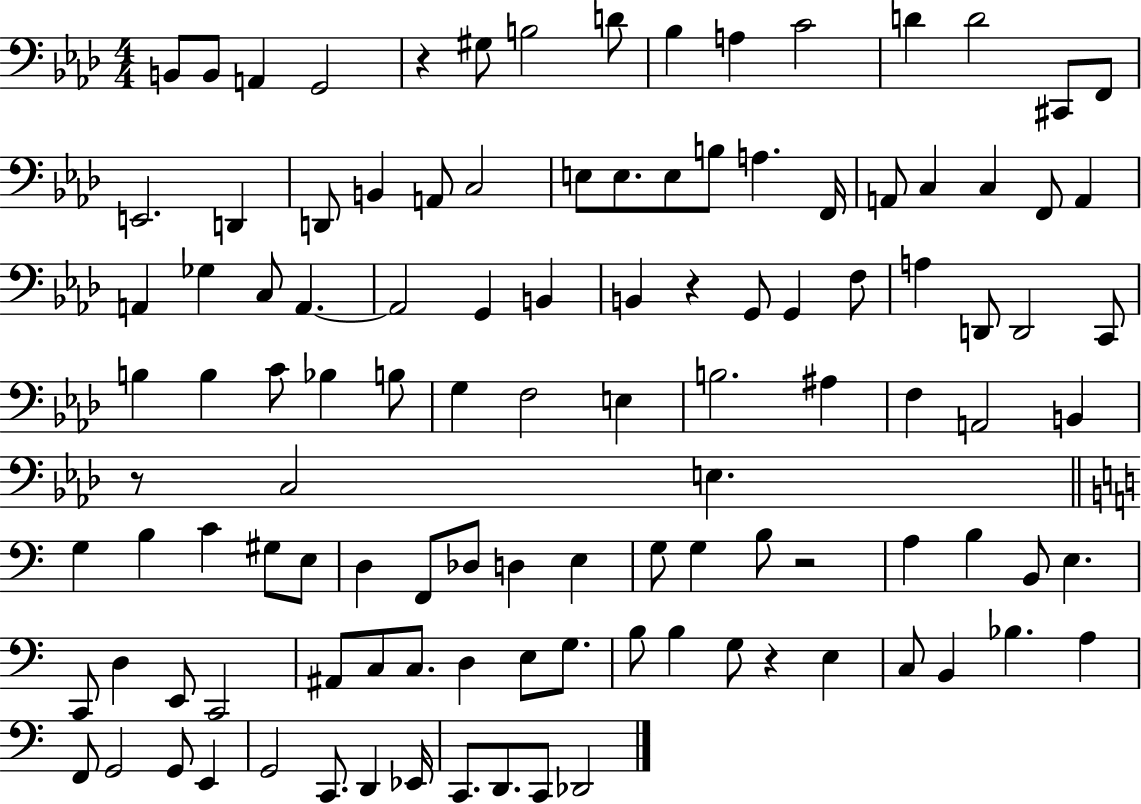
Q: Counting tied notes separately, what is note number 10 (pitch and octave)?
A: C4